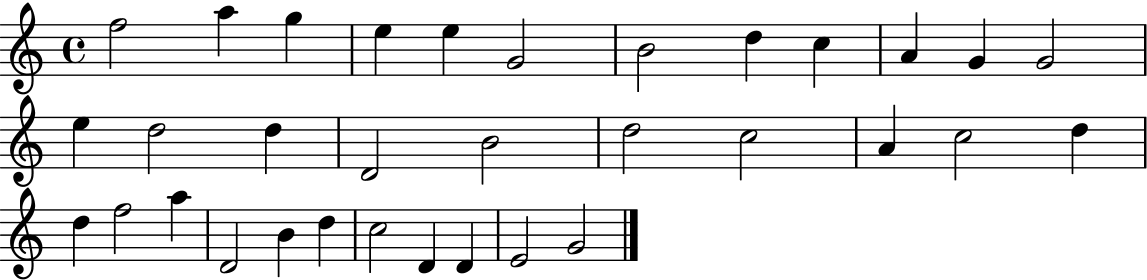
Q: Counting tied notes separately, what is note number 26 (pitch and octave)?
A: D4